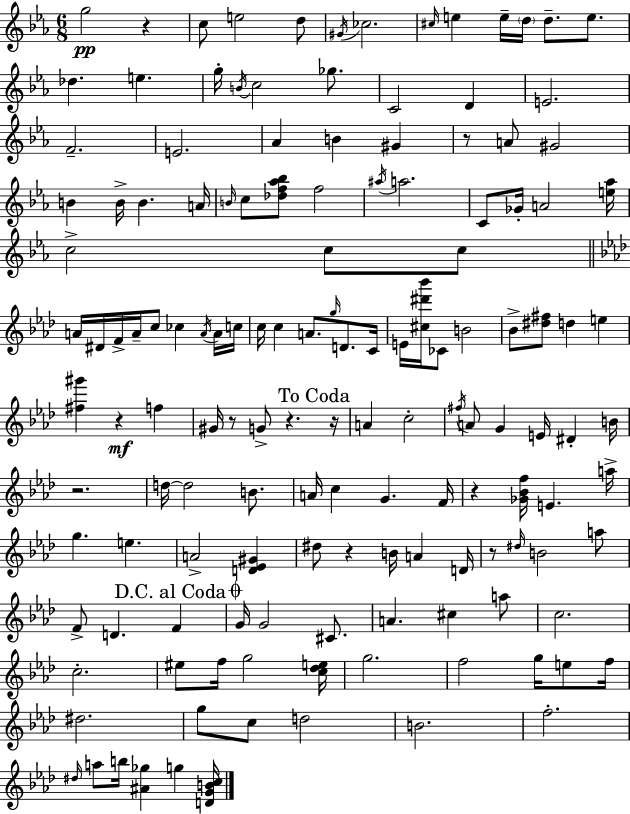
X:1
T:
M:6/8
L:1/8
K:Eb
!pp!g4 z2 | c =e4 d | {/^G/2} _c6 | {^c/2} =e2 !tenuto!=e/2 d/2 !tenuto!d3/2 =e3/2 |
_d3 =e3 | .g/2 {/=B/2} c4 _g3/2 | C4 D2 | =E6 |
!tenuto!F6 | =E6 | A2 =B2 ^G2 | z =A ^G4 |
=B2 !accent!=B/2 =B3 =A/2 | {=B/2} c [_dfa_b] f4 | {/^a/2} =a6 | C ._G/2 =A4 [=e_a]/2 |
!accent!c4 c c ||
K:Ab
=A/2 ^D/2 !accent!F/2 !tenuto!=A/2 c _c2 {/=A/2} =A/2 =c/2 | c/2 c2 =A3/2 {g/2} =D3/2 C/2 | =E/2 [^c^d'b']/2 _C =B4 | !accent!B [^d^f] =d2 =e2 |
[^f^g']2 !mf!z2 =f2 | ^G/2 z !accent!=G z3 z/2 "^To Coda"| =A2 .c4 | {/^f/2} =A G2 =E/2 .^D2 =B/2 |
z6 | =d/2- =d4 =B3/2 | =A/2 c2 G3 F/2 | z2 [_GBf]/2 =E3 !accent!=a/2 |
g3 =e3 | !accent!=A4 [=DE^G]2 | ^d z2 =B/2 =A2 =D/2 | z {^d/2} =B4 =a |
!accent!F =D3 F2 "^D.C. al Coda"| !coda!G/2 G4 ^C3/2 | =A3 ^c2 =a | c6 |
.c6 | ^e f/2 g4 [cd=e]/2 | g6 | f4 g/2 =e f/2 |
^d6 | g c =d4 | =B6 | .f6 |
{^d/2} =a =b/2 [^A_g]2 =g2 [=D=G=Bc]/2 |]